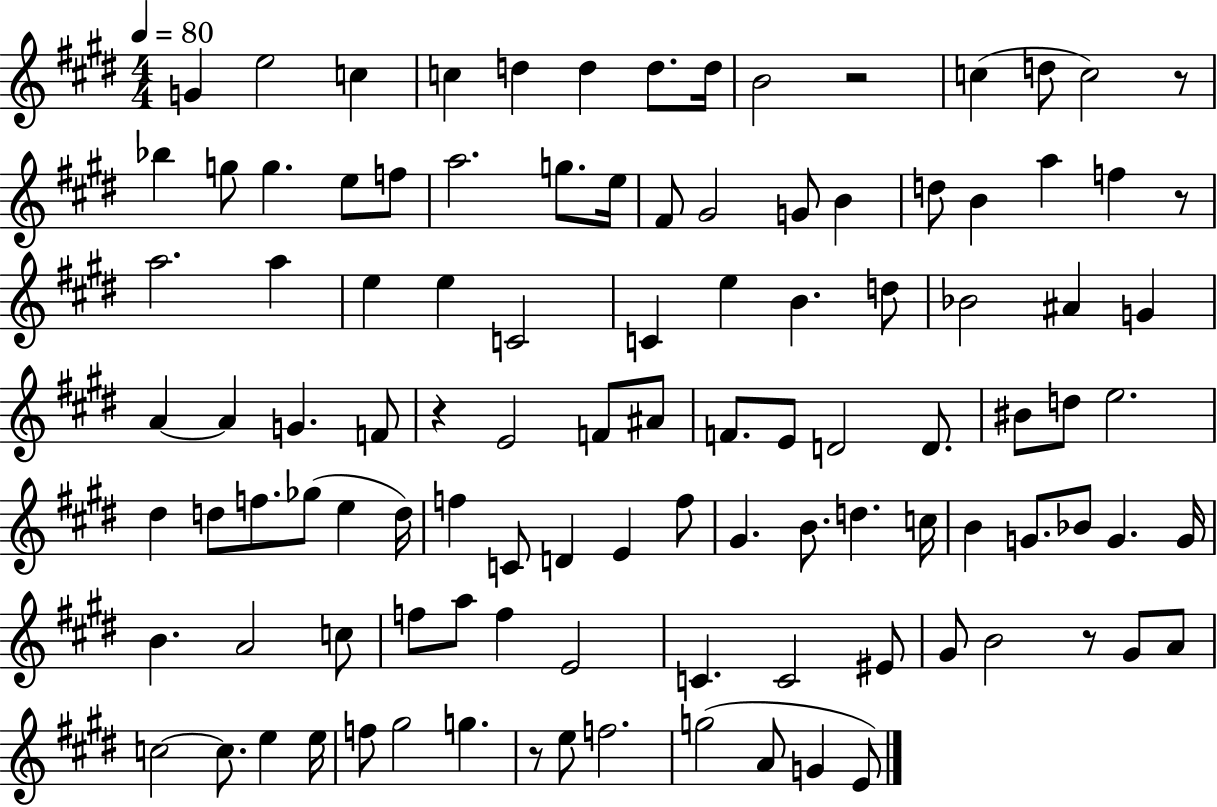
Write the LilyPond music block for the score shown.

{
  \clef treble
  \numericTimeSignature
  \time 4/4
  \key e \major
  \tempo 4 = 80
  g'4 e''2 c''4 | c''4 d''4 d''4 d''8. d''16 | b'2 r2 | c''4( d''8 c''2) r8 | \break bes''4 g''8 g''4. e''8 f''8 | a''2. g''8. e''16 | fis'8 gis'2 g'8 b'4 | d''8 b'4 a''4 f''4 r8 | \break a''2. a''4 | e''4 e''4 c'2 | c'4 e''4 b'4. d''8 | bes'2 ais'4 g'4 | \break a'4~ a'4 g'4. f'8 | r4 e'2 f'8 ais'8 | f'8. e'8 d'2 d'8. | bis'8 d''8 e''2. | \break dis''4 d''8 f''8. ges''8( e''4 d''16) | f''4 c'8 d'4 e'4 f''8 | gis'4. b'8. d''4. c''16 | b'4 g'8. bes'8 g'4. g'16 | \break b'4. a'2 c''8 | f''8 a''8 f''4 e'2 | c'4. c'2 eis'8 | gis'8 b'2 r8 gis'8 a'8 | \break c''2~ c''8. e''4 e''16 | f''8 gis''2 g''4. | r8 e''8 f''2. | g''2( a'8 g'4 e'8) | \break \bar "|."
}